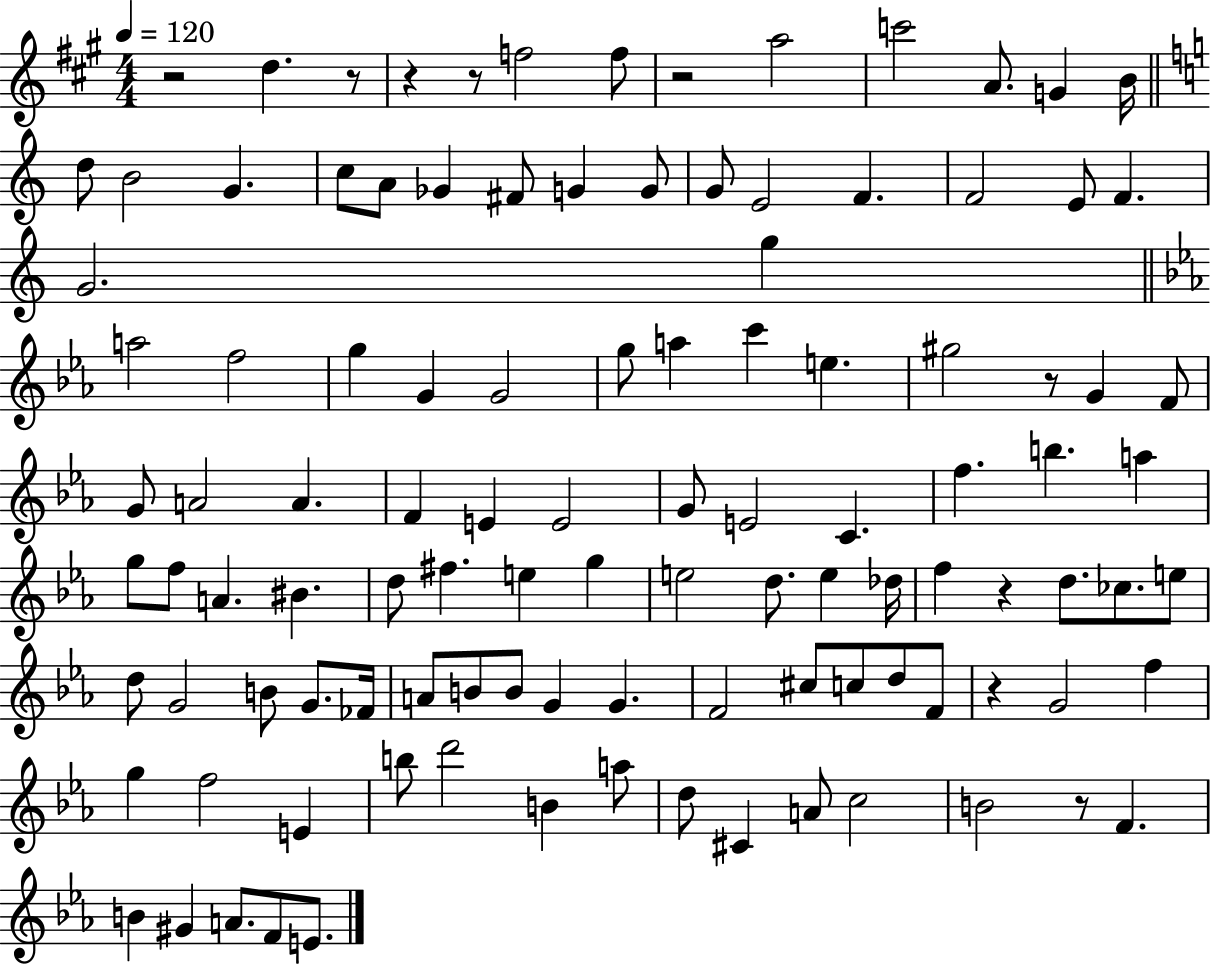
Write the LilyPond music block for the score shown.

{
  \clef treble
  \numericTimeSignature
  \time 4/4
  \key a \major
  \tempo 4 = 120
  r2 d''4. r8 | r4 r8 f''2 f''8 | r2 a''2 | c'''2 a'8. g'4 b'16 | \break \bar "||" \break \key c \major d''8 b'2 g'4. | c''8 a'8 ges'4 fis'8 g'4 g'8 | g'8 e'2 f'4. | f'2 e'8 f'4. | \break g'2. g''4 | \bar "||" \break \key c \minor a''2 f''2 | g''4 g'4 g'2 | g''8 a''4 c'''4 e''4. | gis''2 r8 g'4 f'8 | \break g'8 a'2 a'4. | f'4 e'4 e'2 | g'8 e'2 c'4. | f''4. b''4. a''4 | \break g''8 f''8 a'4. bis'4. | d''8 fis''4. e''4 g''4 | e''2 d''8. e''4 des''16 | f''4 r4 d''8. ces''8. e''8 | \break d''8 g'2 b'8 g'8. fes'16 | a'8 b'8 b'8 g'4 g'4. | f'2 cis''8 c''8 d''8 f'8 | r4 g'2 f''4 | \break g''4 f''2 e'4 | b''8 d'''2 b'4 a''8 | d''8 cis'4 a'8 c''2 | b'2 r8 f'4. | \break b'4 gis'4 a'8. f'8 e'8. | \bar "|."
}